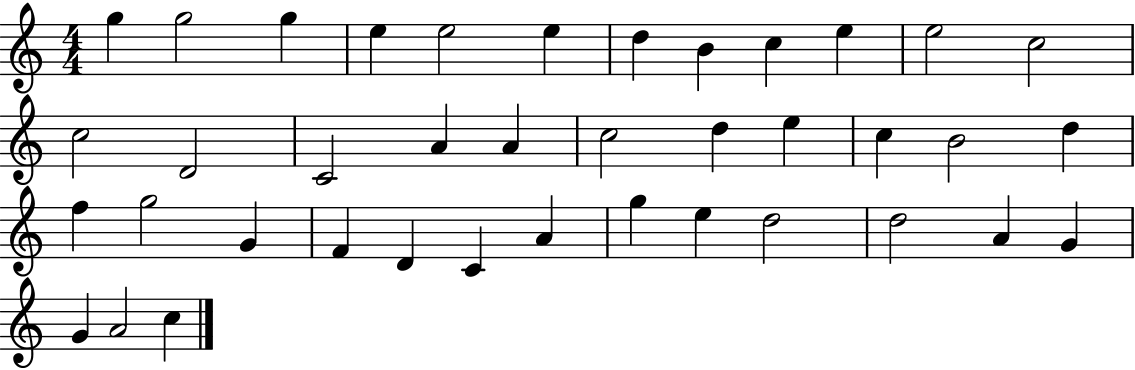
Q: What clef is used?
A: treble